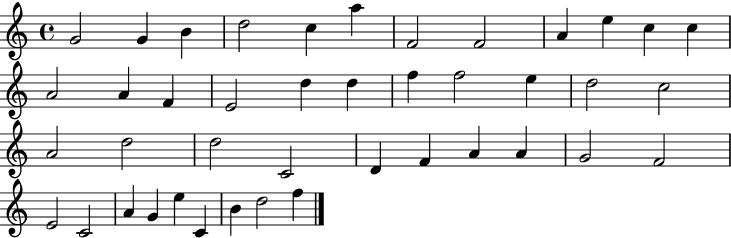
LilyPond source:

{
  \clef treble
  \time 4/4
  \defaultTimeSignature
  \key c \major
  g'2 g'4 b'4 | d''2 c''4 a''4 | f'2 f'2 | a'4 e''4 c''4 c''4 | \break a'2 a'4 f'4 | e'2 d''4 d''4 | f''4 f''2 e''4 | d''2 c''2 | \break a'2 d''2 | d''2 c'2 | d'4 f'4 a'4 a'4 | g'2 f'2 | \break e'2 c'2 | a'4 g'4 e''4 c'4 | b'4 d''2 f''4 | \bar "|."
}